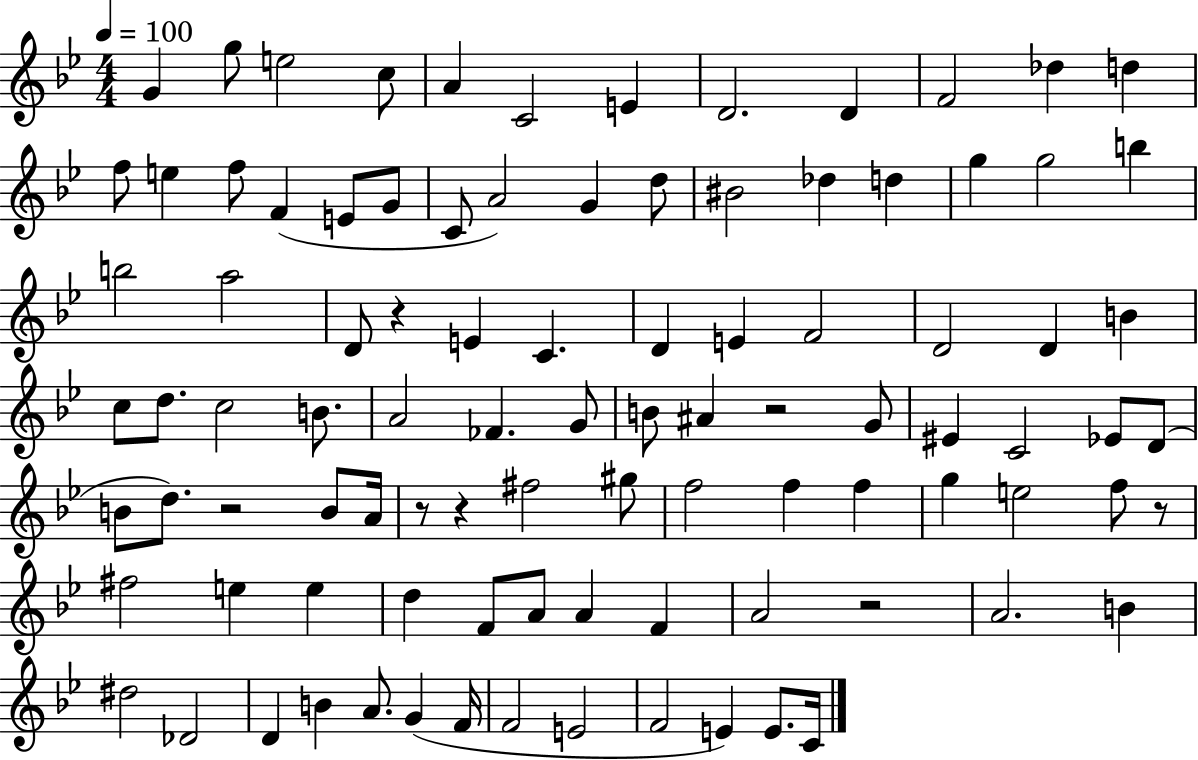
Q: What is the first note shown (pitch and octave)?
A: G4